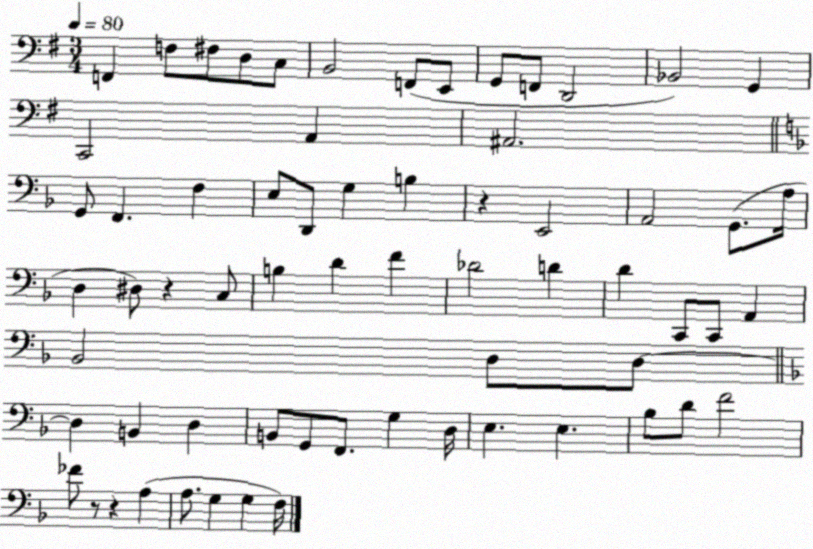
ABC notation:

X:1
T:
M:3/4
L:1/8
Q:1/4=80
K:G clef=bass
=F,,2 =F, ^F, D, C, | B,,4 (=F,, E,, | G,, =F,, D,,4 | _B,,4) G,,2 |
C,,4 A,,2 | ^A,,6 ||
K:Dm clef=bass
G,, F,,3 F,2 | E, D,, G,2 =B,2 | z2 E,,4 | A,,4 (G,,3/2 A,/2 |
D,2 ^D,) z2 C, | =B,2 D2 F2 | _D4 =D2 | D2 C,, C,, A,,2 |
B,,4 D, D,- ||
K:F clef=bass
D,2 =B,,2 D,2 | =B,, G,, F,,3/2 G,2 D,/2 | E,3 E,3 | B, D F4 |
_F z z2 (A,2 | A,3/2 G,2 G,2 F,/2) |]